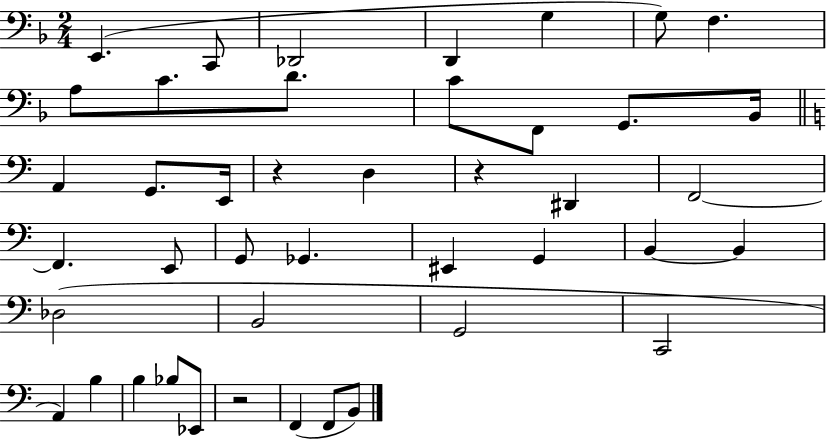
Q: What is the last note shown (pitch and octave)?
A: B2